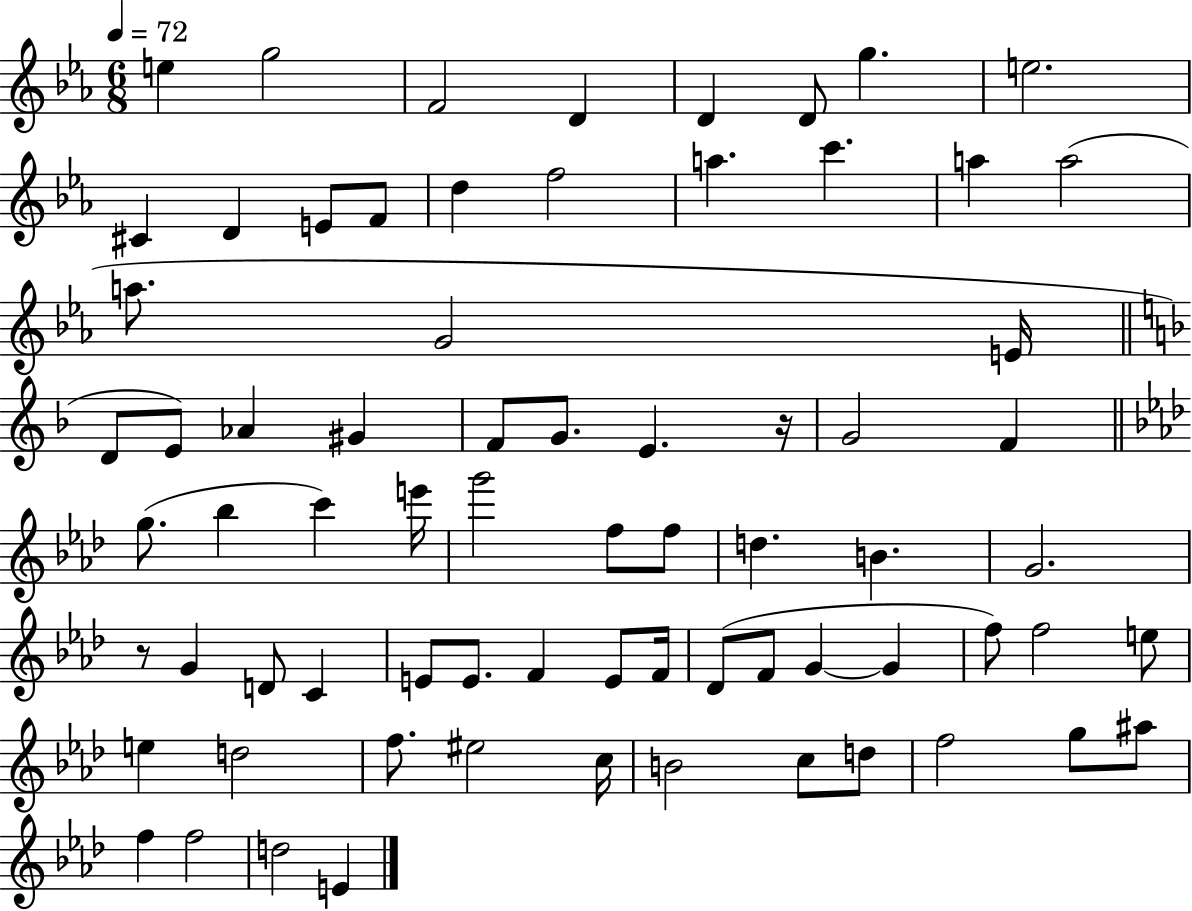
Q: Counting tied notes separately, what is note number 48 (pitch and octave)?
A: F4